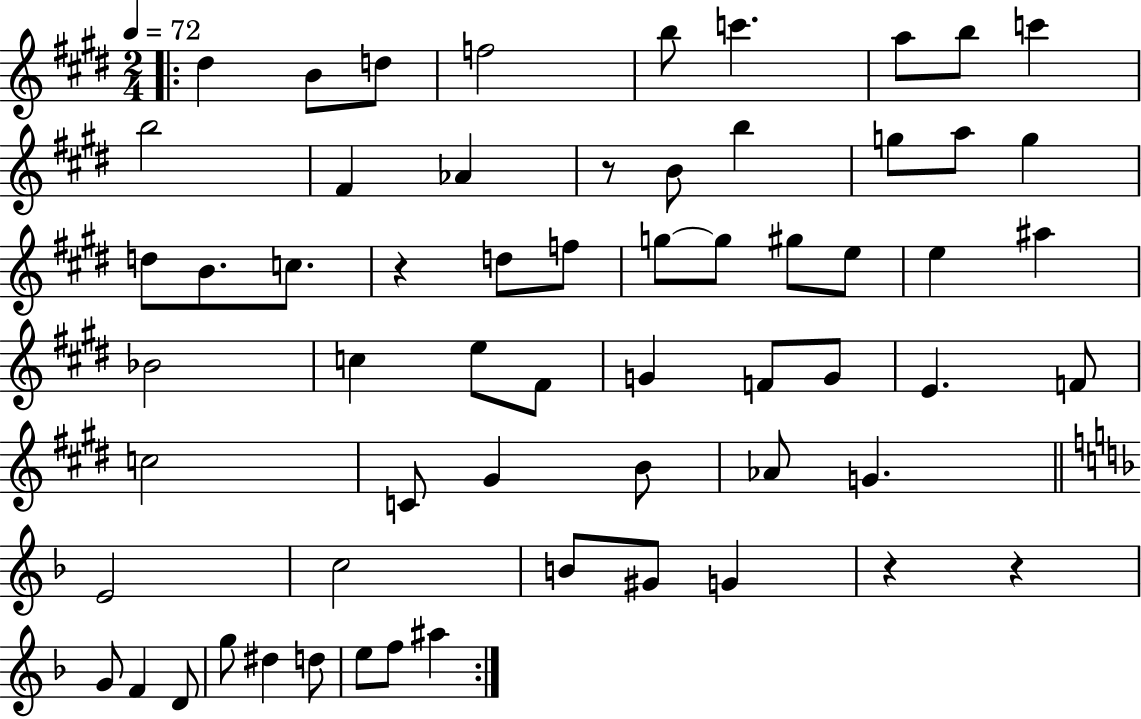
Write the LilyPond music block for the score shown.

{
  \clef treble
  \numericTimeSignature
  \time 2/4
  \key e \major
  \tempo 4 = 72
  \repeat volta 2 { \bar ".|:" dis''4 b'8 d''8 | f''2 | b''8 c'''4. | a''8 b''8 c'''4 | \break b''2 | fis'4 aes'4 | r8 b'8 b''4 | g''8 a''8 g''4 | \break d''8 b'8. c''8. | r4 d''8 f''8 | g''8~ g''8 gis''8 e''8 | e''4 ais''4 | \break bes'2 | c''4 e''8 fis'8 | g'4 f'8 g'8 | e'4. f'8 | \break c''2 | c'8 gis'4 b'8 | aes'8 g'4. | \bar "||" \break \key f \major e'2 | c''2 | b'8 gis'8 g'4 | r4 r4 | \break g'8 f'4 d'8 | g''8 dis''4 d''8 | e''8 f''8 ais''4 | }
}